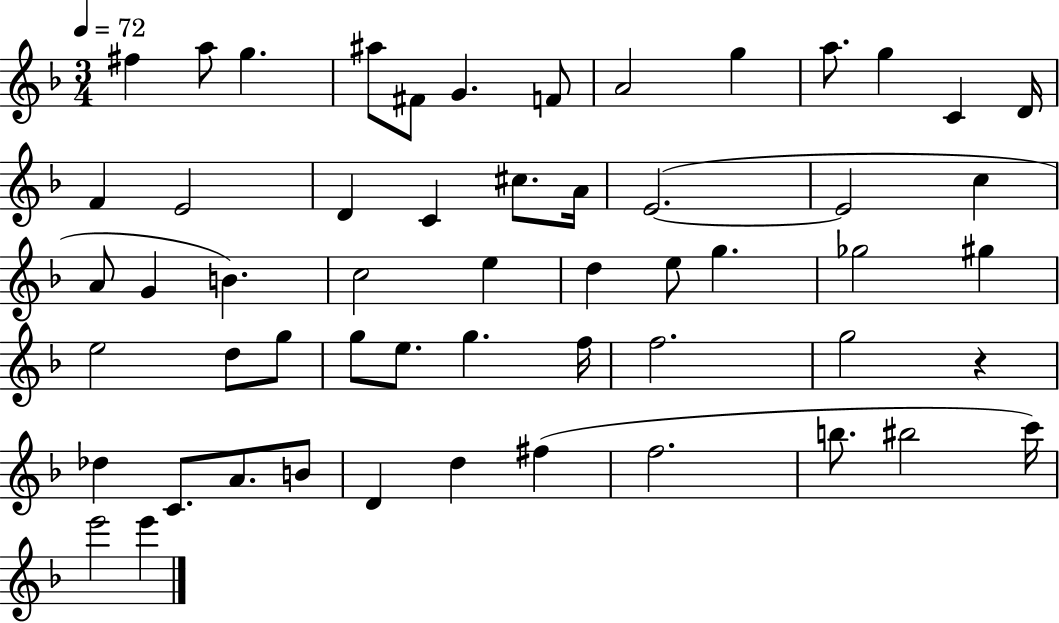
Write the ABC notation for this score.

X:1
T:
M:3/4
L:1/8
Q:1/4=72
K:F
^f2 a g3 | ^a ^F G3 =F | A4 g2 | a3/2 g2 C2 D/2 |
F2 E4 | D2 C2 ^c3/2 A/2 | (E6- | E4 c2 |
A G2 =B3) | c4 e2 | d2 e g3 | _g4 ^g2 |
e4 d g | g e3/2 g3 f/2 | f6 | g4 z2 |
_d2 C3/2 A3/2 =B | D2 d2 (^f2 | f6 | =b3/2 ^b4 c'/2) |
e'4 e'2 |]